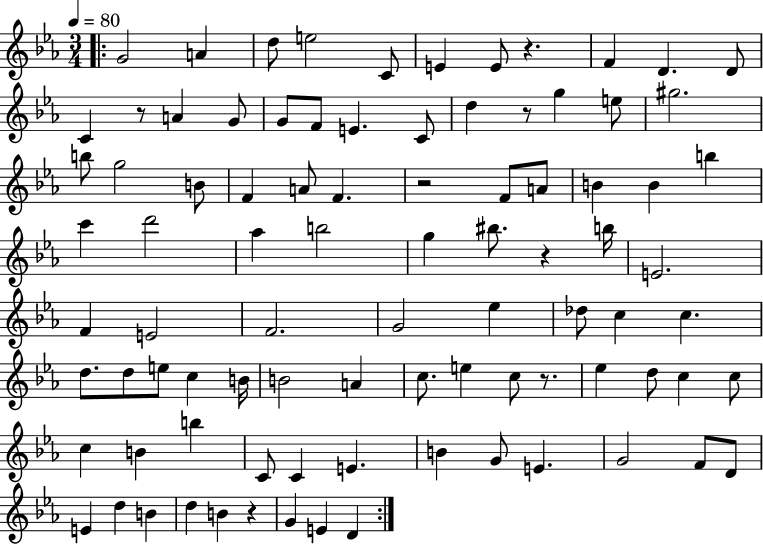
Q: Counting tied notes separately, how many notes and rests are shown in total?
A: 89